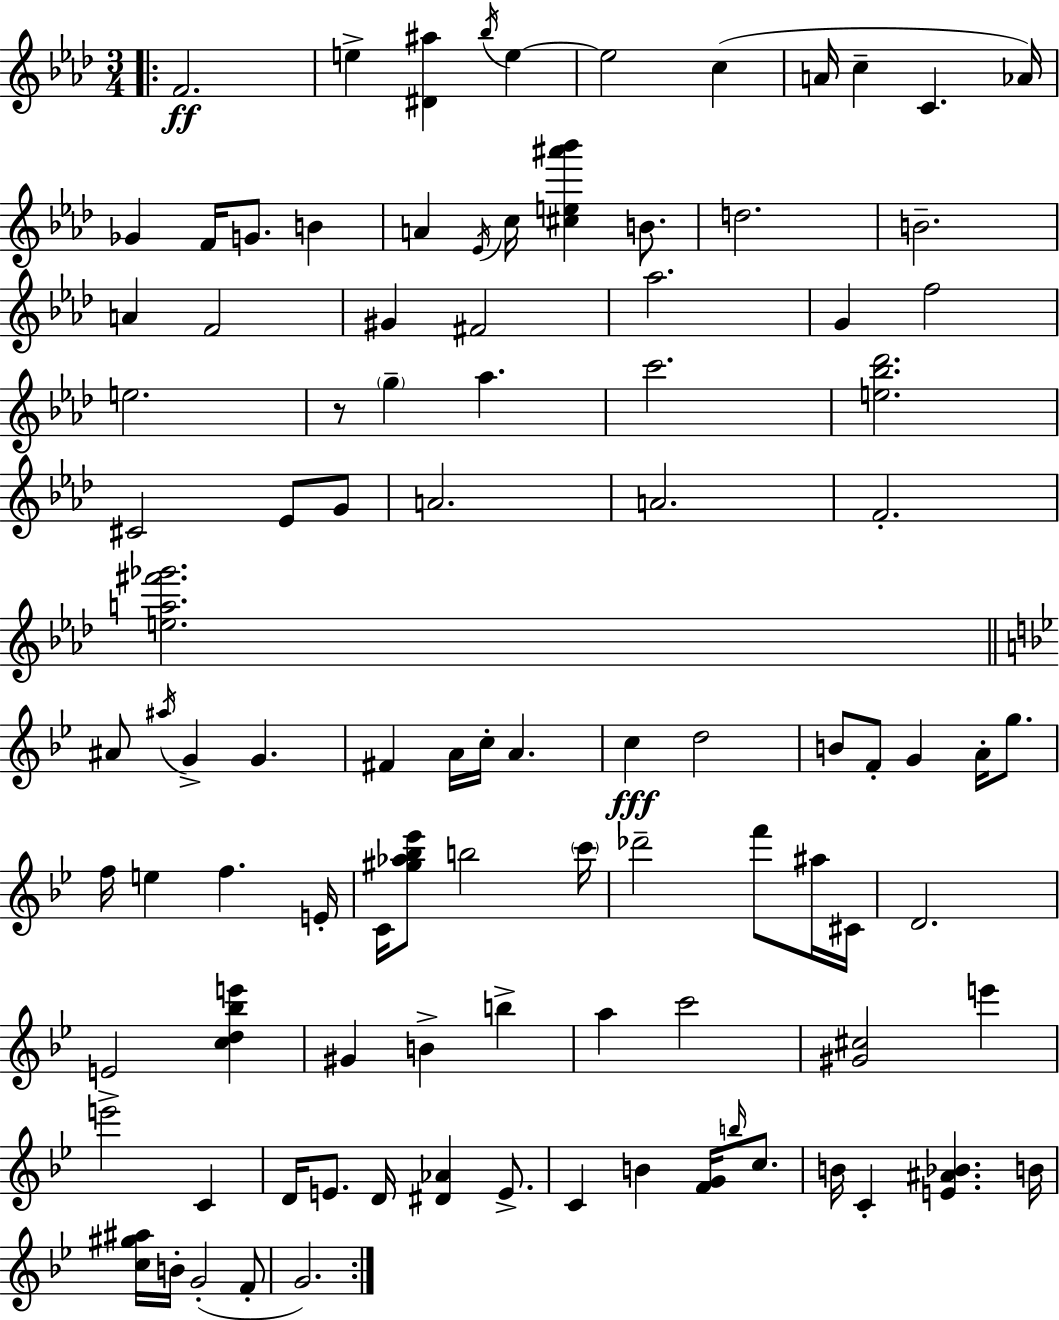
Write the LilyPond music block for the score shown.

{
  \clef treble
  \numericTimeSignature
  \time 3/4
  \key aes \major
  \repeat volta 2 { \bar ".|:" f'2.\ff | e''4-> <dis' ais''>4 \acciaccatura { bes''16 } e''4~ | e''2 c''4( | a'16 c''4-- c'4. aes'16) | \break ges'4 f'16 g'8. b'4 | a'4 \acciaccatura { ees'16 } c''16 <cis'' e'' ais''' bes'''>4 b'8. | d''2. | b'2.-- | \break a'4 f'2 | gis'4 fis'2 | aes''2. | g'4 f''2 | \break e''2. | r8 \parenthesize g''4-- aes''4. | c'''2. | <e'' bes'' des'''>2. | \break cis'2 ees'8 g'8 | a'2. | a'2. | f'2.-. | \break <e'' a'' fis''' ges'''>2. | \bar "||" \break \key bes \major ais'8 \acciaccatura { ais''16 } g'4-> g'4. | fis'4 a'16 c''16-. a'4. | c''4\fff d''2 | b'8 f'8-. g'4 a'16-. g''8. | \break f''16 e''4 f''4. e'16-. | c'16 <gis'' aes'' bes'' ees'''>8 b''2 \parenthesize c'''16 | des'''2-- f'''8 ais''16 cis'16 | d'2. | \break e'2 <c'' d'' bes'' e'''>4 | gis'4 b'4-> b''4-> | a''4 c'''2 | <gis' cis''>2 e'''4 | \break e'''2-> c'4 | d'16 e'8. d'16 <dis' aes'>4 e'8.-> | c'4 b'4 <f' g'>16 \grace { b''16 } c''8. | b'16 c'4-. <e' ais' bes'>4. b'16 | \break <c'' gis'' ais''>16 b'16-. g'2-.( f'8-. | g'2.) | }
}